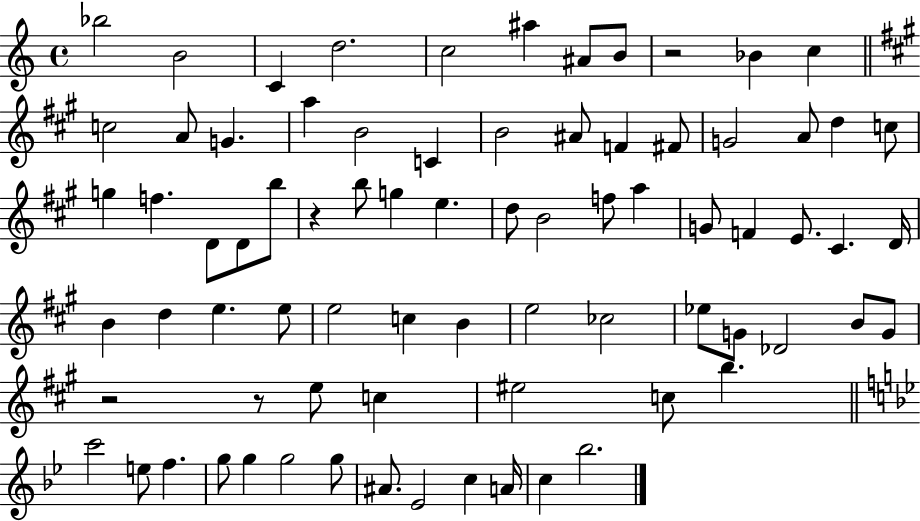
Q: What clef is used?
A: treble